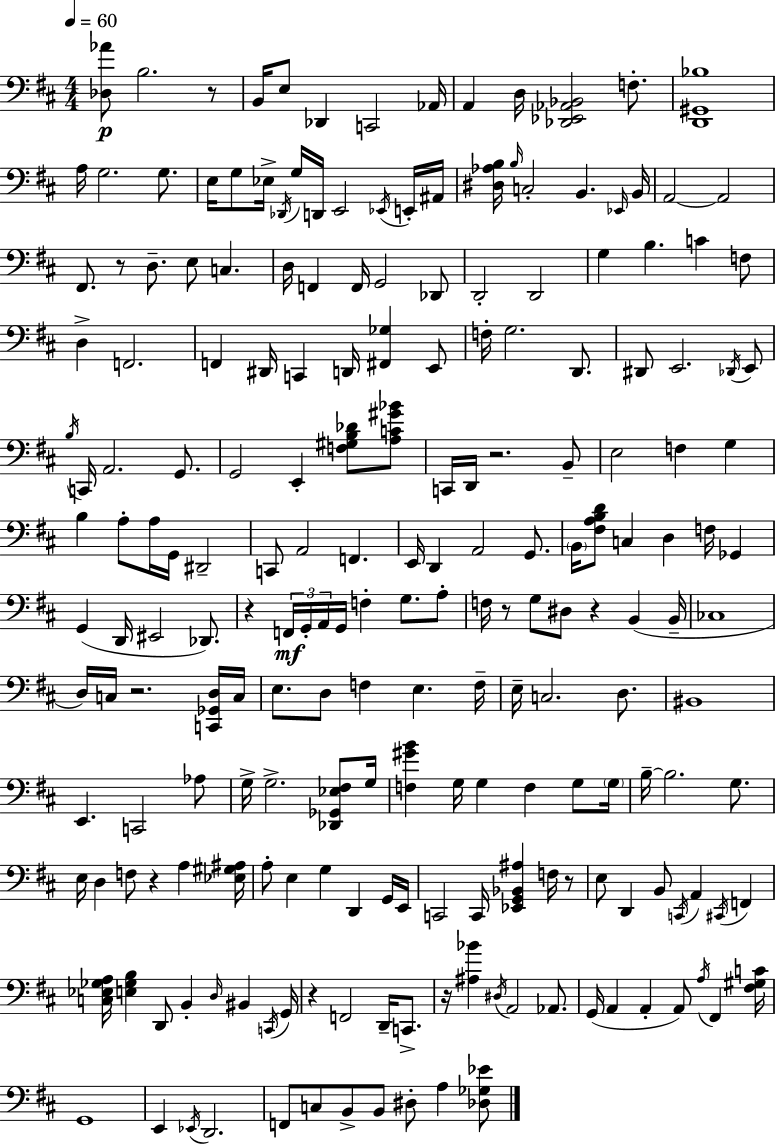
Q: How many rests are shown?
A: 11